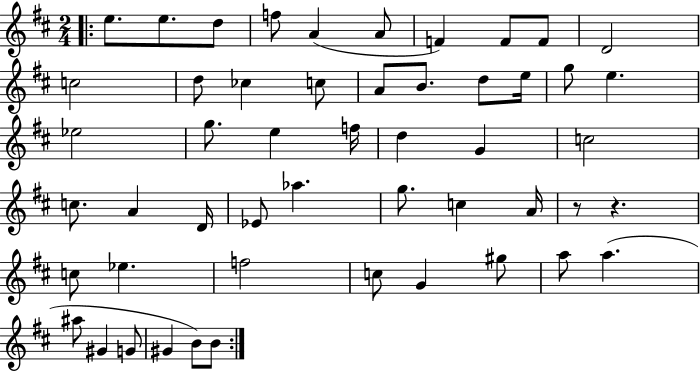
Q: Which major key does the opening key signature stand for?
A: D major